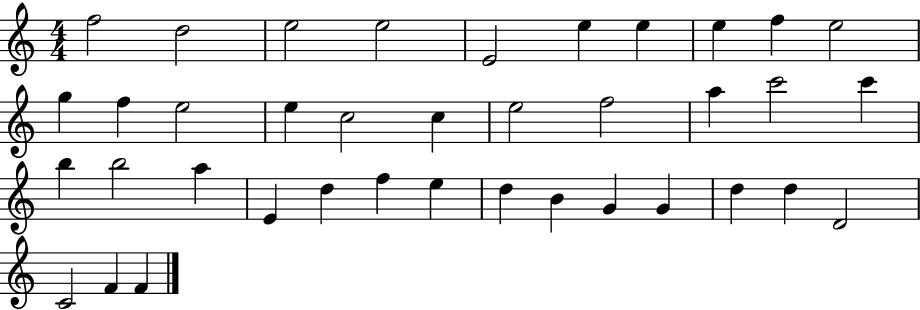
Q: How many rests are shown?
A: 0